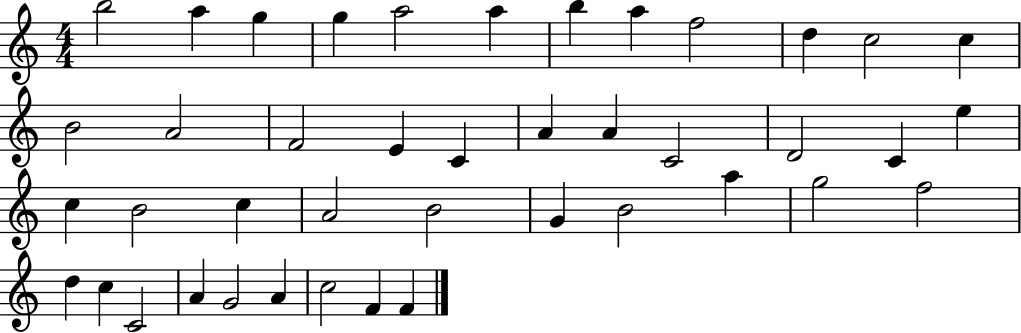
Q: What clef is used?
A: treble